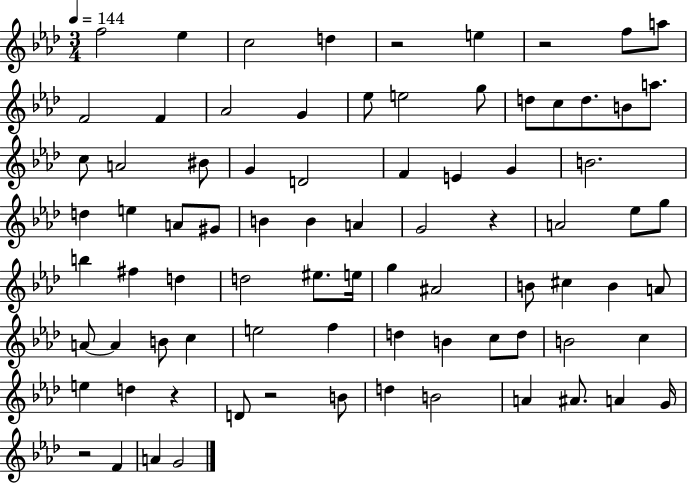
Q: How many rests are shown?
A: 6